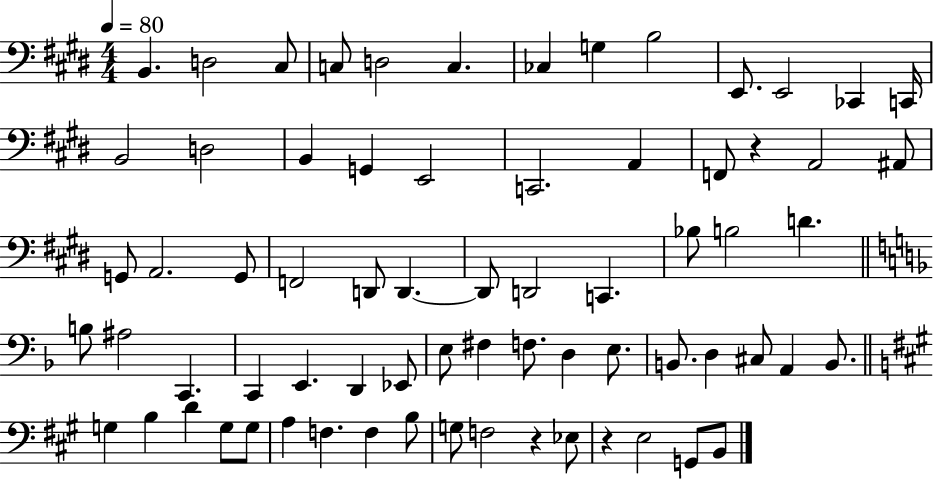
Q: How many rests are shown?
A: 3